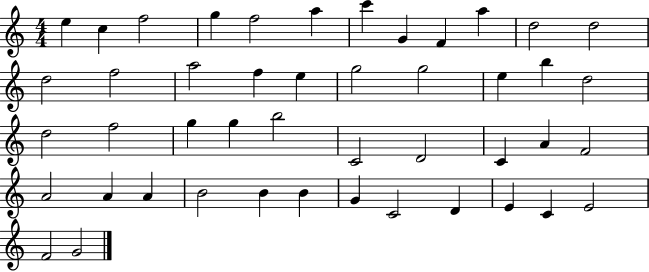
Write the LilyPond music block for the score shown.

{
  \clef treble
  \numericTimeSignature
  \time 4/4
  \key c \major
  e''4 c''4 f''2 | g''4 f''2 a''4 | c'''4 g'4 f'4 a''4 | d''2 d''2 | \break d''2 f''2 | a''2 f''4 e''4 | g''2 g''2 | e''4 b''4 d''2 | \break d''2 f''2 | g''4 g''4 b''2 | c'2 d'2 | c'4 a'4 f'2 | \break a'2 a'4 a'4 | b'2 b'4 b'4 | g'4 c'2 d'4 | e'4 c'4 e'2 | \break f'2 g'2 | \bar "|."
}